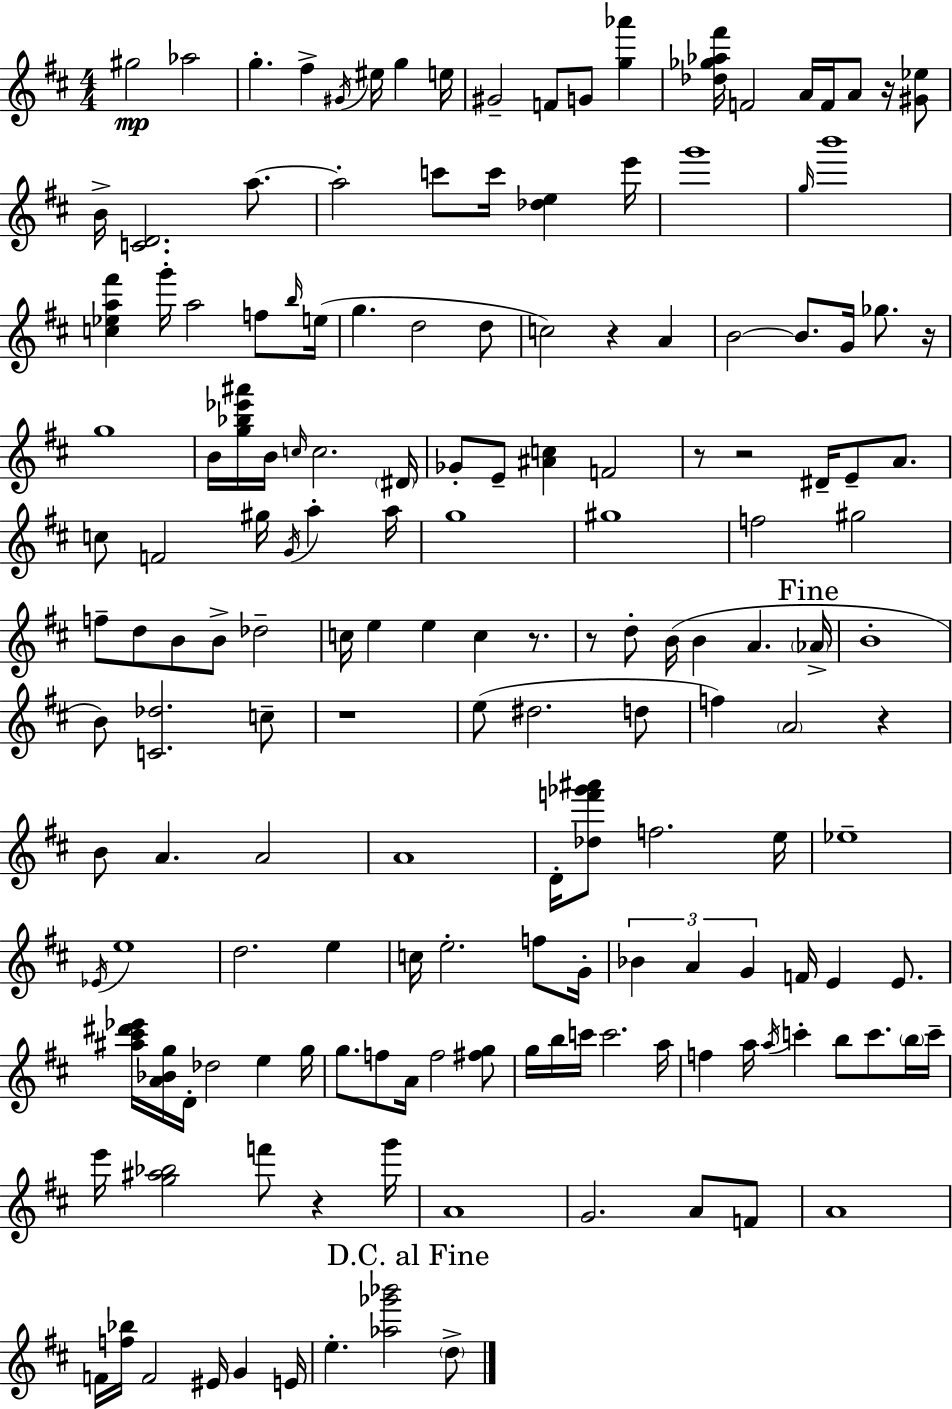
G#5/h Ab5/h G5/q. F#5/q {G#4/s} E#5/s G5/q E5/s G#4/h F4/e G4/e [G5,Ab6]/q [Db5,Gb5,Ab5,F#6]/s F4/h A4/s F4/s A4/e R/s [G#4,Eb5]/e B4/s [C4,D4]/h. A5/e. A5/h C6/e C6/s [Db5,E5]/q E6/s G6/w {G5/s} B6/w [C5,Eb5,A5,F#6]/q G6/s A5/h F5/e {B5/s} E5/s G5/q. D5/h D5/e C5/h R/q A4/q B4/h B4/e. G4/s Gb5/e. R/s G5/w B4/s [G5,Bb5,Eb6,A#6]/s B4/s {C5/s} C5/h. D#4/s Gb4/e E4/e [A#4,C5]/q F4/h R/e R/h D#4/s E4/e A4/e. C5/e F4/h G#5/s {G4/s} A5/q A5/s G5/w G#5/w F5/h G#5/h F5/e D5/e B4/e B4/e Db5/h C5/s E5/q E5/q C5/q R/e. R/e D5/e B4/s B4/q A4/q. Ab4/s B4/w B4/e [C4,Db5]/h. C5/e R/w E5/e D#5/h. D5/e F5/q A4/h R/q B4/e A4/q. A4/h A4/w D4/s [Db5,F6,Gb6,A#6]/e F5/h. E5/s Eb5/w {Eb4/s} E5/w D5/h. E5/q C5/s E5/h. F5/e G4/s 3(Bb4/q A4/q G4/q) F4/s E4/q E4/e. [A#5,C#6,D#6,Eb6]/s [A4,Bb4,G5]/s D4/s Db5/h E5/q G5/s G5/e. F5/e A4/s F5/h [F#5,G5]/e G5/s B5/s C6/s C6/h. A5/s F5/q A5/s {A5/s} C6/q B5/e C6/e. B5/s C6/s E6/s [G5,A#5,Bb5]/h F6/e R/q G6/s A4/w G4/h. A4/e F4/e A4/w F4/s [F5,Bb5]/s F4/h E#4/s G4/q E4/s E5/q. [Ab5,Gb6,Bb6]/h D5/e